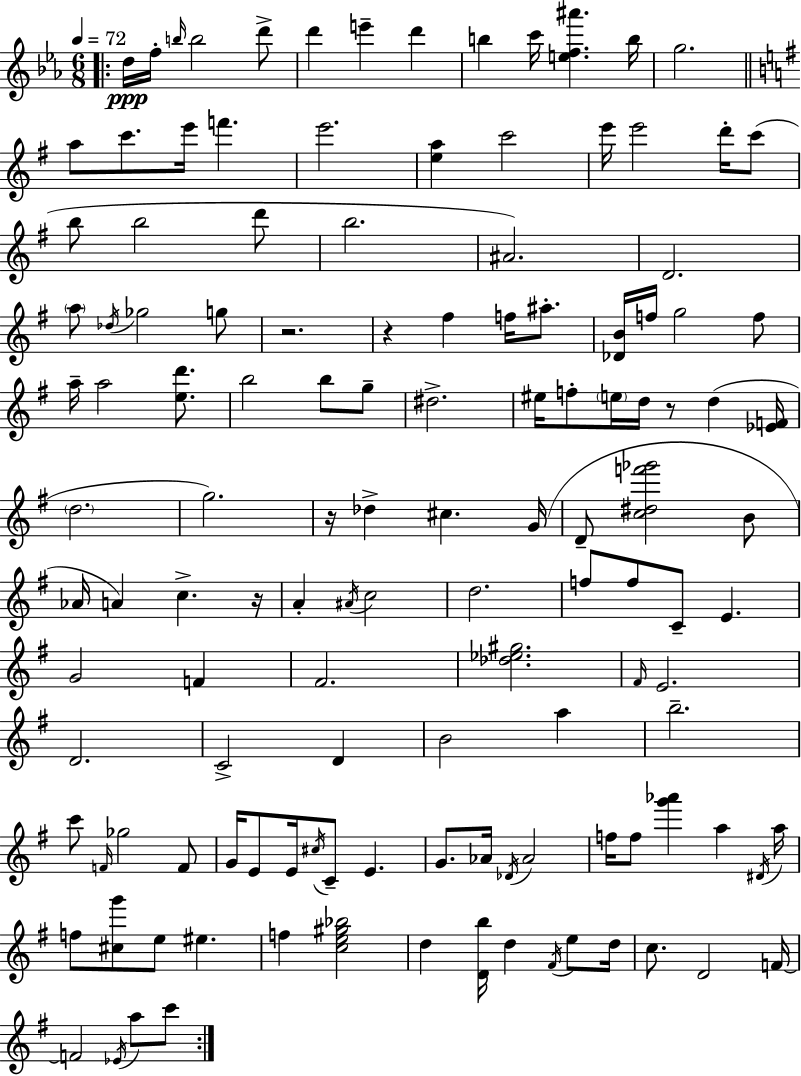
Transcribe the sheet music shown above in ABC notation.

X:1
T:
M:6/8
L:1/8
Q:1/4=72
K:Eb
|: !ppp!d/2 .f/2 {=b/2} =b4 !accent!d' | d'2 !tenuto!=e'2 d'2 | =b2 c'/2 [=ef^a']3 =b/2 | g6 ||
K:G
a c'3/2 e'/2 =f'3 | e'6 | [ea]2 c'4 | e'/2 e'4 .d'/2 (c' |
b b4 d' | b6 | ^A6) | D6 |
a {/_d/2} _g4 =g | z6 | z2 f2 =f/2 .^a3/2 | [_DB]/2 =f/2 g4 =f |
!tenuto!a/2 a4 [ed']3/2 | b4 b !tenuto!g | !accent!^d6 | ^e/2 .=f =e/2 d/2 z (d2 [_E=F]/2 |
d6 | g6) | z/2 !accent!_d2 ^c3 (G/2 | !tenuto!D [c^d=f'_g']4 B |
_A/2 =A2) !accent!c3 z/2 | .A2 {/^A/2} c4 | d6 | =f =f !tenuto!C E3 |
G4 =F2 | F6 | [_d_e^g]6 | {F/2} E6 |
D6 | !accent!C4 D2 | B4 a2 | !tenuto!b6 |
c' {=F/2} _g4 =F | G/2 E E/2 {/^c/2} !tenuto!=C E3 | G3/2 _A/2 {/_D/2} _A4 | =f/2 =f [g'_a']2 =a2 {/^D/2} =a/2 |
=f [^cg'] e ^e3 | =f2 [ce^g_b]4 | d2 [Db]/2 d2 {/F/2} e d/2 | c3/2 D4 =F/2- |
=F4 {/_E/2} a c' :|